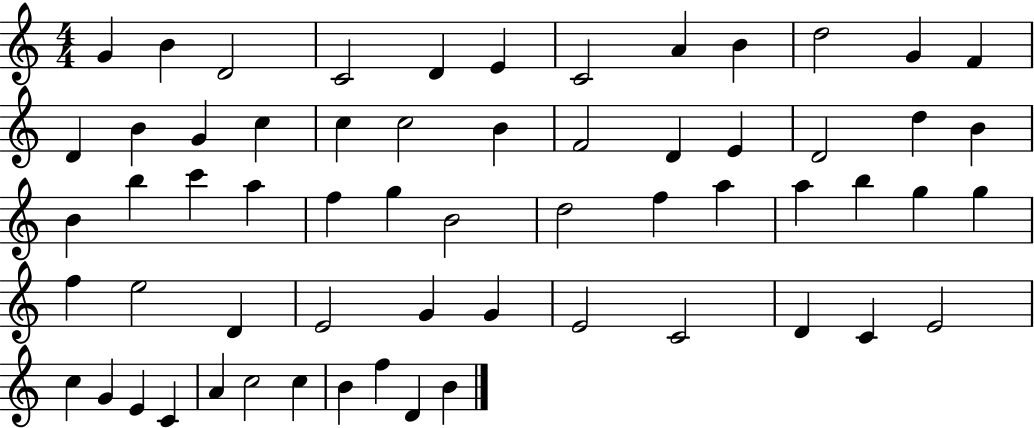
G4/q B4/q D4/h C4/h D4/q E4/q C4/h A4/q B4/q D5/h G4/q F4/q D4/q B4/q G4/q C5/q C5/q C5/h B4/q F4/h D4/q E4/q D4/h D5/q B4/q B4/q B5/q C6/q A5/q F5/q G5/q B4/h D5/h F5/q A5/q A5/q B5/q G5/q G5/q F5/q E5/h D4/q E4/h G4/q G4/q E4/h C4/h D4/q C4/q E4/h C5/q G4/q E4/q C4/q A4/q C5/h C5/q B4/q F5/q D4/q B4/q